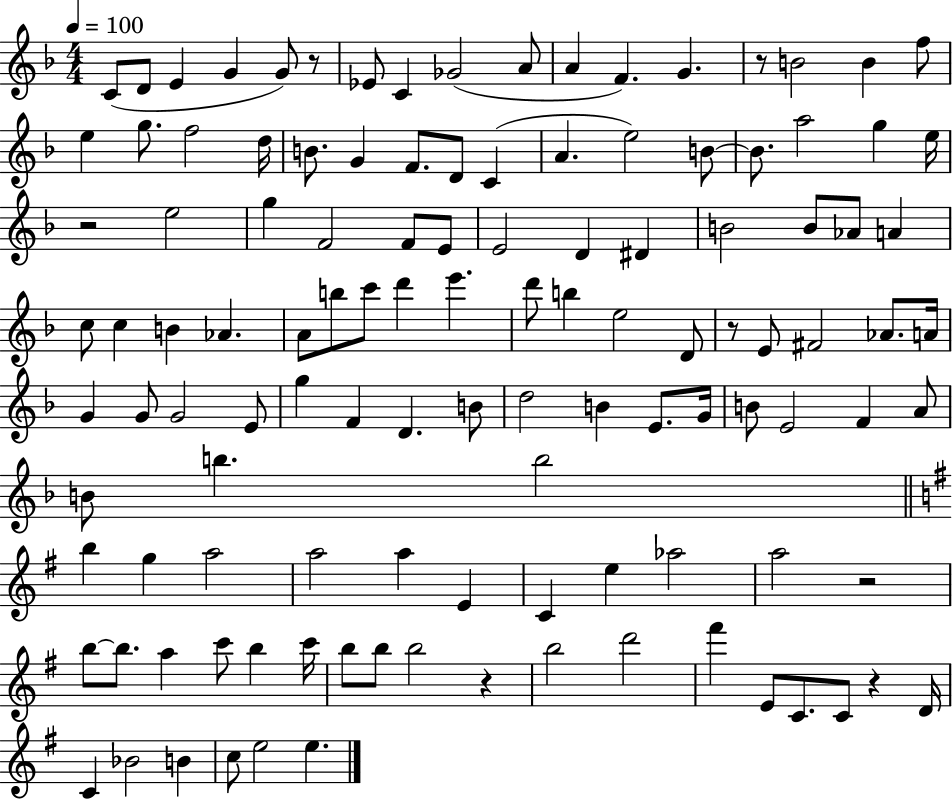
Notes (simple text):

C4/e D4/e E4/q G4/q G4/e R/e Eb4/e C4/q Gb4/h A4/e A4/q F4/q. G4/q. R/e B4/h B4/q F5/e E5/q G5/e. F5/h D5/s B4/e. G4/q F4/e. D4/e C4/q A4/q. E5/h B4/e B4/e. A5/h G5/q E5/s R/h E5/h G5/q F4/h F4/e E4/e E4/h D4/q D#4/q B4/h B4/e Ab4/e A4/q C5/e C5/q B4/q Ab4/q. A4/e B5/e C6/e D6/q E6/q. D6/e B5/q E5/h D4/e R/e E4/e F#4/h Ab4/e. A4/s G4/q G4/e G4/h E4/e G5/q F4/q D4/q. B4/e D5/h B4/q E4/e. G4/s B4/e E4/h F4/q A4/e B4/e B5/q. B5/h B5/q G5/q A5/h A5/h A5/q E4/q C4/q E5/q Ab5/h A5/h R/h B5/e B5/e. A5/q C6/e B5/q C6/s B5/e B5/e B5/h R/q B5/h D6/h F#6/q E4/e C4/e. C4/e R/q D4/s C4/q Bb4/h B4/q C5/e E5/h E5/q.